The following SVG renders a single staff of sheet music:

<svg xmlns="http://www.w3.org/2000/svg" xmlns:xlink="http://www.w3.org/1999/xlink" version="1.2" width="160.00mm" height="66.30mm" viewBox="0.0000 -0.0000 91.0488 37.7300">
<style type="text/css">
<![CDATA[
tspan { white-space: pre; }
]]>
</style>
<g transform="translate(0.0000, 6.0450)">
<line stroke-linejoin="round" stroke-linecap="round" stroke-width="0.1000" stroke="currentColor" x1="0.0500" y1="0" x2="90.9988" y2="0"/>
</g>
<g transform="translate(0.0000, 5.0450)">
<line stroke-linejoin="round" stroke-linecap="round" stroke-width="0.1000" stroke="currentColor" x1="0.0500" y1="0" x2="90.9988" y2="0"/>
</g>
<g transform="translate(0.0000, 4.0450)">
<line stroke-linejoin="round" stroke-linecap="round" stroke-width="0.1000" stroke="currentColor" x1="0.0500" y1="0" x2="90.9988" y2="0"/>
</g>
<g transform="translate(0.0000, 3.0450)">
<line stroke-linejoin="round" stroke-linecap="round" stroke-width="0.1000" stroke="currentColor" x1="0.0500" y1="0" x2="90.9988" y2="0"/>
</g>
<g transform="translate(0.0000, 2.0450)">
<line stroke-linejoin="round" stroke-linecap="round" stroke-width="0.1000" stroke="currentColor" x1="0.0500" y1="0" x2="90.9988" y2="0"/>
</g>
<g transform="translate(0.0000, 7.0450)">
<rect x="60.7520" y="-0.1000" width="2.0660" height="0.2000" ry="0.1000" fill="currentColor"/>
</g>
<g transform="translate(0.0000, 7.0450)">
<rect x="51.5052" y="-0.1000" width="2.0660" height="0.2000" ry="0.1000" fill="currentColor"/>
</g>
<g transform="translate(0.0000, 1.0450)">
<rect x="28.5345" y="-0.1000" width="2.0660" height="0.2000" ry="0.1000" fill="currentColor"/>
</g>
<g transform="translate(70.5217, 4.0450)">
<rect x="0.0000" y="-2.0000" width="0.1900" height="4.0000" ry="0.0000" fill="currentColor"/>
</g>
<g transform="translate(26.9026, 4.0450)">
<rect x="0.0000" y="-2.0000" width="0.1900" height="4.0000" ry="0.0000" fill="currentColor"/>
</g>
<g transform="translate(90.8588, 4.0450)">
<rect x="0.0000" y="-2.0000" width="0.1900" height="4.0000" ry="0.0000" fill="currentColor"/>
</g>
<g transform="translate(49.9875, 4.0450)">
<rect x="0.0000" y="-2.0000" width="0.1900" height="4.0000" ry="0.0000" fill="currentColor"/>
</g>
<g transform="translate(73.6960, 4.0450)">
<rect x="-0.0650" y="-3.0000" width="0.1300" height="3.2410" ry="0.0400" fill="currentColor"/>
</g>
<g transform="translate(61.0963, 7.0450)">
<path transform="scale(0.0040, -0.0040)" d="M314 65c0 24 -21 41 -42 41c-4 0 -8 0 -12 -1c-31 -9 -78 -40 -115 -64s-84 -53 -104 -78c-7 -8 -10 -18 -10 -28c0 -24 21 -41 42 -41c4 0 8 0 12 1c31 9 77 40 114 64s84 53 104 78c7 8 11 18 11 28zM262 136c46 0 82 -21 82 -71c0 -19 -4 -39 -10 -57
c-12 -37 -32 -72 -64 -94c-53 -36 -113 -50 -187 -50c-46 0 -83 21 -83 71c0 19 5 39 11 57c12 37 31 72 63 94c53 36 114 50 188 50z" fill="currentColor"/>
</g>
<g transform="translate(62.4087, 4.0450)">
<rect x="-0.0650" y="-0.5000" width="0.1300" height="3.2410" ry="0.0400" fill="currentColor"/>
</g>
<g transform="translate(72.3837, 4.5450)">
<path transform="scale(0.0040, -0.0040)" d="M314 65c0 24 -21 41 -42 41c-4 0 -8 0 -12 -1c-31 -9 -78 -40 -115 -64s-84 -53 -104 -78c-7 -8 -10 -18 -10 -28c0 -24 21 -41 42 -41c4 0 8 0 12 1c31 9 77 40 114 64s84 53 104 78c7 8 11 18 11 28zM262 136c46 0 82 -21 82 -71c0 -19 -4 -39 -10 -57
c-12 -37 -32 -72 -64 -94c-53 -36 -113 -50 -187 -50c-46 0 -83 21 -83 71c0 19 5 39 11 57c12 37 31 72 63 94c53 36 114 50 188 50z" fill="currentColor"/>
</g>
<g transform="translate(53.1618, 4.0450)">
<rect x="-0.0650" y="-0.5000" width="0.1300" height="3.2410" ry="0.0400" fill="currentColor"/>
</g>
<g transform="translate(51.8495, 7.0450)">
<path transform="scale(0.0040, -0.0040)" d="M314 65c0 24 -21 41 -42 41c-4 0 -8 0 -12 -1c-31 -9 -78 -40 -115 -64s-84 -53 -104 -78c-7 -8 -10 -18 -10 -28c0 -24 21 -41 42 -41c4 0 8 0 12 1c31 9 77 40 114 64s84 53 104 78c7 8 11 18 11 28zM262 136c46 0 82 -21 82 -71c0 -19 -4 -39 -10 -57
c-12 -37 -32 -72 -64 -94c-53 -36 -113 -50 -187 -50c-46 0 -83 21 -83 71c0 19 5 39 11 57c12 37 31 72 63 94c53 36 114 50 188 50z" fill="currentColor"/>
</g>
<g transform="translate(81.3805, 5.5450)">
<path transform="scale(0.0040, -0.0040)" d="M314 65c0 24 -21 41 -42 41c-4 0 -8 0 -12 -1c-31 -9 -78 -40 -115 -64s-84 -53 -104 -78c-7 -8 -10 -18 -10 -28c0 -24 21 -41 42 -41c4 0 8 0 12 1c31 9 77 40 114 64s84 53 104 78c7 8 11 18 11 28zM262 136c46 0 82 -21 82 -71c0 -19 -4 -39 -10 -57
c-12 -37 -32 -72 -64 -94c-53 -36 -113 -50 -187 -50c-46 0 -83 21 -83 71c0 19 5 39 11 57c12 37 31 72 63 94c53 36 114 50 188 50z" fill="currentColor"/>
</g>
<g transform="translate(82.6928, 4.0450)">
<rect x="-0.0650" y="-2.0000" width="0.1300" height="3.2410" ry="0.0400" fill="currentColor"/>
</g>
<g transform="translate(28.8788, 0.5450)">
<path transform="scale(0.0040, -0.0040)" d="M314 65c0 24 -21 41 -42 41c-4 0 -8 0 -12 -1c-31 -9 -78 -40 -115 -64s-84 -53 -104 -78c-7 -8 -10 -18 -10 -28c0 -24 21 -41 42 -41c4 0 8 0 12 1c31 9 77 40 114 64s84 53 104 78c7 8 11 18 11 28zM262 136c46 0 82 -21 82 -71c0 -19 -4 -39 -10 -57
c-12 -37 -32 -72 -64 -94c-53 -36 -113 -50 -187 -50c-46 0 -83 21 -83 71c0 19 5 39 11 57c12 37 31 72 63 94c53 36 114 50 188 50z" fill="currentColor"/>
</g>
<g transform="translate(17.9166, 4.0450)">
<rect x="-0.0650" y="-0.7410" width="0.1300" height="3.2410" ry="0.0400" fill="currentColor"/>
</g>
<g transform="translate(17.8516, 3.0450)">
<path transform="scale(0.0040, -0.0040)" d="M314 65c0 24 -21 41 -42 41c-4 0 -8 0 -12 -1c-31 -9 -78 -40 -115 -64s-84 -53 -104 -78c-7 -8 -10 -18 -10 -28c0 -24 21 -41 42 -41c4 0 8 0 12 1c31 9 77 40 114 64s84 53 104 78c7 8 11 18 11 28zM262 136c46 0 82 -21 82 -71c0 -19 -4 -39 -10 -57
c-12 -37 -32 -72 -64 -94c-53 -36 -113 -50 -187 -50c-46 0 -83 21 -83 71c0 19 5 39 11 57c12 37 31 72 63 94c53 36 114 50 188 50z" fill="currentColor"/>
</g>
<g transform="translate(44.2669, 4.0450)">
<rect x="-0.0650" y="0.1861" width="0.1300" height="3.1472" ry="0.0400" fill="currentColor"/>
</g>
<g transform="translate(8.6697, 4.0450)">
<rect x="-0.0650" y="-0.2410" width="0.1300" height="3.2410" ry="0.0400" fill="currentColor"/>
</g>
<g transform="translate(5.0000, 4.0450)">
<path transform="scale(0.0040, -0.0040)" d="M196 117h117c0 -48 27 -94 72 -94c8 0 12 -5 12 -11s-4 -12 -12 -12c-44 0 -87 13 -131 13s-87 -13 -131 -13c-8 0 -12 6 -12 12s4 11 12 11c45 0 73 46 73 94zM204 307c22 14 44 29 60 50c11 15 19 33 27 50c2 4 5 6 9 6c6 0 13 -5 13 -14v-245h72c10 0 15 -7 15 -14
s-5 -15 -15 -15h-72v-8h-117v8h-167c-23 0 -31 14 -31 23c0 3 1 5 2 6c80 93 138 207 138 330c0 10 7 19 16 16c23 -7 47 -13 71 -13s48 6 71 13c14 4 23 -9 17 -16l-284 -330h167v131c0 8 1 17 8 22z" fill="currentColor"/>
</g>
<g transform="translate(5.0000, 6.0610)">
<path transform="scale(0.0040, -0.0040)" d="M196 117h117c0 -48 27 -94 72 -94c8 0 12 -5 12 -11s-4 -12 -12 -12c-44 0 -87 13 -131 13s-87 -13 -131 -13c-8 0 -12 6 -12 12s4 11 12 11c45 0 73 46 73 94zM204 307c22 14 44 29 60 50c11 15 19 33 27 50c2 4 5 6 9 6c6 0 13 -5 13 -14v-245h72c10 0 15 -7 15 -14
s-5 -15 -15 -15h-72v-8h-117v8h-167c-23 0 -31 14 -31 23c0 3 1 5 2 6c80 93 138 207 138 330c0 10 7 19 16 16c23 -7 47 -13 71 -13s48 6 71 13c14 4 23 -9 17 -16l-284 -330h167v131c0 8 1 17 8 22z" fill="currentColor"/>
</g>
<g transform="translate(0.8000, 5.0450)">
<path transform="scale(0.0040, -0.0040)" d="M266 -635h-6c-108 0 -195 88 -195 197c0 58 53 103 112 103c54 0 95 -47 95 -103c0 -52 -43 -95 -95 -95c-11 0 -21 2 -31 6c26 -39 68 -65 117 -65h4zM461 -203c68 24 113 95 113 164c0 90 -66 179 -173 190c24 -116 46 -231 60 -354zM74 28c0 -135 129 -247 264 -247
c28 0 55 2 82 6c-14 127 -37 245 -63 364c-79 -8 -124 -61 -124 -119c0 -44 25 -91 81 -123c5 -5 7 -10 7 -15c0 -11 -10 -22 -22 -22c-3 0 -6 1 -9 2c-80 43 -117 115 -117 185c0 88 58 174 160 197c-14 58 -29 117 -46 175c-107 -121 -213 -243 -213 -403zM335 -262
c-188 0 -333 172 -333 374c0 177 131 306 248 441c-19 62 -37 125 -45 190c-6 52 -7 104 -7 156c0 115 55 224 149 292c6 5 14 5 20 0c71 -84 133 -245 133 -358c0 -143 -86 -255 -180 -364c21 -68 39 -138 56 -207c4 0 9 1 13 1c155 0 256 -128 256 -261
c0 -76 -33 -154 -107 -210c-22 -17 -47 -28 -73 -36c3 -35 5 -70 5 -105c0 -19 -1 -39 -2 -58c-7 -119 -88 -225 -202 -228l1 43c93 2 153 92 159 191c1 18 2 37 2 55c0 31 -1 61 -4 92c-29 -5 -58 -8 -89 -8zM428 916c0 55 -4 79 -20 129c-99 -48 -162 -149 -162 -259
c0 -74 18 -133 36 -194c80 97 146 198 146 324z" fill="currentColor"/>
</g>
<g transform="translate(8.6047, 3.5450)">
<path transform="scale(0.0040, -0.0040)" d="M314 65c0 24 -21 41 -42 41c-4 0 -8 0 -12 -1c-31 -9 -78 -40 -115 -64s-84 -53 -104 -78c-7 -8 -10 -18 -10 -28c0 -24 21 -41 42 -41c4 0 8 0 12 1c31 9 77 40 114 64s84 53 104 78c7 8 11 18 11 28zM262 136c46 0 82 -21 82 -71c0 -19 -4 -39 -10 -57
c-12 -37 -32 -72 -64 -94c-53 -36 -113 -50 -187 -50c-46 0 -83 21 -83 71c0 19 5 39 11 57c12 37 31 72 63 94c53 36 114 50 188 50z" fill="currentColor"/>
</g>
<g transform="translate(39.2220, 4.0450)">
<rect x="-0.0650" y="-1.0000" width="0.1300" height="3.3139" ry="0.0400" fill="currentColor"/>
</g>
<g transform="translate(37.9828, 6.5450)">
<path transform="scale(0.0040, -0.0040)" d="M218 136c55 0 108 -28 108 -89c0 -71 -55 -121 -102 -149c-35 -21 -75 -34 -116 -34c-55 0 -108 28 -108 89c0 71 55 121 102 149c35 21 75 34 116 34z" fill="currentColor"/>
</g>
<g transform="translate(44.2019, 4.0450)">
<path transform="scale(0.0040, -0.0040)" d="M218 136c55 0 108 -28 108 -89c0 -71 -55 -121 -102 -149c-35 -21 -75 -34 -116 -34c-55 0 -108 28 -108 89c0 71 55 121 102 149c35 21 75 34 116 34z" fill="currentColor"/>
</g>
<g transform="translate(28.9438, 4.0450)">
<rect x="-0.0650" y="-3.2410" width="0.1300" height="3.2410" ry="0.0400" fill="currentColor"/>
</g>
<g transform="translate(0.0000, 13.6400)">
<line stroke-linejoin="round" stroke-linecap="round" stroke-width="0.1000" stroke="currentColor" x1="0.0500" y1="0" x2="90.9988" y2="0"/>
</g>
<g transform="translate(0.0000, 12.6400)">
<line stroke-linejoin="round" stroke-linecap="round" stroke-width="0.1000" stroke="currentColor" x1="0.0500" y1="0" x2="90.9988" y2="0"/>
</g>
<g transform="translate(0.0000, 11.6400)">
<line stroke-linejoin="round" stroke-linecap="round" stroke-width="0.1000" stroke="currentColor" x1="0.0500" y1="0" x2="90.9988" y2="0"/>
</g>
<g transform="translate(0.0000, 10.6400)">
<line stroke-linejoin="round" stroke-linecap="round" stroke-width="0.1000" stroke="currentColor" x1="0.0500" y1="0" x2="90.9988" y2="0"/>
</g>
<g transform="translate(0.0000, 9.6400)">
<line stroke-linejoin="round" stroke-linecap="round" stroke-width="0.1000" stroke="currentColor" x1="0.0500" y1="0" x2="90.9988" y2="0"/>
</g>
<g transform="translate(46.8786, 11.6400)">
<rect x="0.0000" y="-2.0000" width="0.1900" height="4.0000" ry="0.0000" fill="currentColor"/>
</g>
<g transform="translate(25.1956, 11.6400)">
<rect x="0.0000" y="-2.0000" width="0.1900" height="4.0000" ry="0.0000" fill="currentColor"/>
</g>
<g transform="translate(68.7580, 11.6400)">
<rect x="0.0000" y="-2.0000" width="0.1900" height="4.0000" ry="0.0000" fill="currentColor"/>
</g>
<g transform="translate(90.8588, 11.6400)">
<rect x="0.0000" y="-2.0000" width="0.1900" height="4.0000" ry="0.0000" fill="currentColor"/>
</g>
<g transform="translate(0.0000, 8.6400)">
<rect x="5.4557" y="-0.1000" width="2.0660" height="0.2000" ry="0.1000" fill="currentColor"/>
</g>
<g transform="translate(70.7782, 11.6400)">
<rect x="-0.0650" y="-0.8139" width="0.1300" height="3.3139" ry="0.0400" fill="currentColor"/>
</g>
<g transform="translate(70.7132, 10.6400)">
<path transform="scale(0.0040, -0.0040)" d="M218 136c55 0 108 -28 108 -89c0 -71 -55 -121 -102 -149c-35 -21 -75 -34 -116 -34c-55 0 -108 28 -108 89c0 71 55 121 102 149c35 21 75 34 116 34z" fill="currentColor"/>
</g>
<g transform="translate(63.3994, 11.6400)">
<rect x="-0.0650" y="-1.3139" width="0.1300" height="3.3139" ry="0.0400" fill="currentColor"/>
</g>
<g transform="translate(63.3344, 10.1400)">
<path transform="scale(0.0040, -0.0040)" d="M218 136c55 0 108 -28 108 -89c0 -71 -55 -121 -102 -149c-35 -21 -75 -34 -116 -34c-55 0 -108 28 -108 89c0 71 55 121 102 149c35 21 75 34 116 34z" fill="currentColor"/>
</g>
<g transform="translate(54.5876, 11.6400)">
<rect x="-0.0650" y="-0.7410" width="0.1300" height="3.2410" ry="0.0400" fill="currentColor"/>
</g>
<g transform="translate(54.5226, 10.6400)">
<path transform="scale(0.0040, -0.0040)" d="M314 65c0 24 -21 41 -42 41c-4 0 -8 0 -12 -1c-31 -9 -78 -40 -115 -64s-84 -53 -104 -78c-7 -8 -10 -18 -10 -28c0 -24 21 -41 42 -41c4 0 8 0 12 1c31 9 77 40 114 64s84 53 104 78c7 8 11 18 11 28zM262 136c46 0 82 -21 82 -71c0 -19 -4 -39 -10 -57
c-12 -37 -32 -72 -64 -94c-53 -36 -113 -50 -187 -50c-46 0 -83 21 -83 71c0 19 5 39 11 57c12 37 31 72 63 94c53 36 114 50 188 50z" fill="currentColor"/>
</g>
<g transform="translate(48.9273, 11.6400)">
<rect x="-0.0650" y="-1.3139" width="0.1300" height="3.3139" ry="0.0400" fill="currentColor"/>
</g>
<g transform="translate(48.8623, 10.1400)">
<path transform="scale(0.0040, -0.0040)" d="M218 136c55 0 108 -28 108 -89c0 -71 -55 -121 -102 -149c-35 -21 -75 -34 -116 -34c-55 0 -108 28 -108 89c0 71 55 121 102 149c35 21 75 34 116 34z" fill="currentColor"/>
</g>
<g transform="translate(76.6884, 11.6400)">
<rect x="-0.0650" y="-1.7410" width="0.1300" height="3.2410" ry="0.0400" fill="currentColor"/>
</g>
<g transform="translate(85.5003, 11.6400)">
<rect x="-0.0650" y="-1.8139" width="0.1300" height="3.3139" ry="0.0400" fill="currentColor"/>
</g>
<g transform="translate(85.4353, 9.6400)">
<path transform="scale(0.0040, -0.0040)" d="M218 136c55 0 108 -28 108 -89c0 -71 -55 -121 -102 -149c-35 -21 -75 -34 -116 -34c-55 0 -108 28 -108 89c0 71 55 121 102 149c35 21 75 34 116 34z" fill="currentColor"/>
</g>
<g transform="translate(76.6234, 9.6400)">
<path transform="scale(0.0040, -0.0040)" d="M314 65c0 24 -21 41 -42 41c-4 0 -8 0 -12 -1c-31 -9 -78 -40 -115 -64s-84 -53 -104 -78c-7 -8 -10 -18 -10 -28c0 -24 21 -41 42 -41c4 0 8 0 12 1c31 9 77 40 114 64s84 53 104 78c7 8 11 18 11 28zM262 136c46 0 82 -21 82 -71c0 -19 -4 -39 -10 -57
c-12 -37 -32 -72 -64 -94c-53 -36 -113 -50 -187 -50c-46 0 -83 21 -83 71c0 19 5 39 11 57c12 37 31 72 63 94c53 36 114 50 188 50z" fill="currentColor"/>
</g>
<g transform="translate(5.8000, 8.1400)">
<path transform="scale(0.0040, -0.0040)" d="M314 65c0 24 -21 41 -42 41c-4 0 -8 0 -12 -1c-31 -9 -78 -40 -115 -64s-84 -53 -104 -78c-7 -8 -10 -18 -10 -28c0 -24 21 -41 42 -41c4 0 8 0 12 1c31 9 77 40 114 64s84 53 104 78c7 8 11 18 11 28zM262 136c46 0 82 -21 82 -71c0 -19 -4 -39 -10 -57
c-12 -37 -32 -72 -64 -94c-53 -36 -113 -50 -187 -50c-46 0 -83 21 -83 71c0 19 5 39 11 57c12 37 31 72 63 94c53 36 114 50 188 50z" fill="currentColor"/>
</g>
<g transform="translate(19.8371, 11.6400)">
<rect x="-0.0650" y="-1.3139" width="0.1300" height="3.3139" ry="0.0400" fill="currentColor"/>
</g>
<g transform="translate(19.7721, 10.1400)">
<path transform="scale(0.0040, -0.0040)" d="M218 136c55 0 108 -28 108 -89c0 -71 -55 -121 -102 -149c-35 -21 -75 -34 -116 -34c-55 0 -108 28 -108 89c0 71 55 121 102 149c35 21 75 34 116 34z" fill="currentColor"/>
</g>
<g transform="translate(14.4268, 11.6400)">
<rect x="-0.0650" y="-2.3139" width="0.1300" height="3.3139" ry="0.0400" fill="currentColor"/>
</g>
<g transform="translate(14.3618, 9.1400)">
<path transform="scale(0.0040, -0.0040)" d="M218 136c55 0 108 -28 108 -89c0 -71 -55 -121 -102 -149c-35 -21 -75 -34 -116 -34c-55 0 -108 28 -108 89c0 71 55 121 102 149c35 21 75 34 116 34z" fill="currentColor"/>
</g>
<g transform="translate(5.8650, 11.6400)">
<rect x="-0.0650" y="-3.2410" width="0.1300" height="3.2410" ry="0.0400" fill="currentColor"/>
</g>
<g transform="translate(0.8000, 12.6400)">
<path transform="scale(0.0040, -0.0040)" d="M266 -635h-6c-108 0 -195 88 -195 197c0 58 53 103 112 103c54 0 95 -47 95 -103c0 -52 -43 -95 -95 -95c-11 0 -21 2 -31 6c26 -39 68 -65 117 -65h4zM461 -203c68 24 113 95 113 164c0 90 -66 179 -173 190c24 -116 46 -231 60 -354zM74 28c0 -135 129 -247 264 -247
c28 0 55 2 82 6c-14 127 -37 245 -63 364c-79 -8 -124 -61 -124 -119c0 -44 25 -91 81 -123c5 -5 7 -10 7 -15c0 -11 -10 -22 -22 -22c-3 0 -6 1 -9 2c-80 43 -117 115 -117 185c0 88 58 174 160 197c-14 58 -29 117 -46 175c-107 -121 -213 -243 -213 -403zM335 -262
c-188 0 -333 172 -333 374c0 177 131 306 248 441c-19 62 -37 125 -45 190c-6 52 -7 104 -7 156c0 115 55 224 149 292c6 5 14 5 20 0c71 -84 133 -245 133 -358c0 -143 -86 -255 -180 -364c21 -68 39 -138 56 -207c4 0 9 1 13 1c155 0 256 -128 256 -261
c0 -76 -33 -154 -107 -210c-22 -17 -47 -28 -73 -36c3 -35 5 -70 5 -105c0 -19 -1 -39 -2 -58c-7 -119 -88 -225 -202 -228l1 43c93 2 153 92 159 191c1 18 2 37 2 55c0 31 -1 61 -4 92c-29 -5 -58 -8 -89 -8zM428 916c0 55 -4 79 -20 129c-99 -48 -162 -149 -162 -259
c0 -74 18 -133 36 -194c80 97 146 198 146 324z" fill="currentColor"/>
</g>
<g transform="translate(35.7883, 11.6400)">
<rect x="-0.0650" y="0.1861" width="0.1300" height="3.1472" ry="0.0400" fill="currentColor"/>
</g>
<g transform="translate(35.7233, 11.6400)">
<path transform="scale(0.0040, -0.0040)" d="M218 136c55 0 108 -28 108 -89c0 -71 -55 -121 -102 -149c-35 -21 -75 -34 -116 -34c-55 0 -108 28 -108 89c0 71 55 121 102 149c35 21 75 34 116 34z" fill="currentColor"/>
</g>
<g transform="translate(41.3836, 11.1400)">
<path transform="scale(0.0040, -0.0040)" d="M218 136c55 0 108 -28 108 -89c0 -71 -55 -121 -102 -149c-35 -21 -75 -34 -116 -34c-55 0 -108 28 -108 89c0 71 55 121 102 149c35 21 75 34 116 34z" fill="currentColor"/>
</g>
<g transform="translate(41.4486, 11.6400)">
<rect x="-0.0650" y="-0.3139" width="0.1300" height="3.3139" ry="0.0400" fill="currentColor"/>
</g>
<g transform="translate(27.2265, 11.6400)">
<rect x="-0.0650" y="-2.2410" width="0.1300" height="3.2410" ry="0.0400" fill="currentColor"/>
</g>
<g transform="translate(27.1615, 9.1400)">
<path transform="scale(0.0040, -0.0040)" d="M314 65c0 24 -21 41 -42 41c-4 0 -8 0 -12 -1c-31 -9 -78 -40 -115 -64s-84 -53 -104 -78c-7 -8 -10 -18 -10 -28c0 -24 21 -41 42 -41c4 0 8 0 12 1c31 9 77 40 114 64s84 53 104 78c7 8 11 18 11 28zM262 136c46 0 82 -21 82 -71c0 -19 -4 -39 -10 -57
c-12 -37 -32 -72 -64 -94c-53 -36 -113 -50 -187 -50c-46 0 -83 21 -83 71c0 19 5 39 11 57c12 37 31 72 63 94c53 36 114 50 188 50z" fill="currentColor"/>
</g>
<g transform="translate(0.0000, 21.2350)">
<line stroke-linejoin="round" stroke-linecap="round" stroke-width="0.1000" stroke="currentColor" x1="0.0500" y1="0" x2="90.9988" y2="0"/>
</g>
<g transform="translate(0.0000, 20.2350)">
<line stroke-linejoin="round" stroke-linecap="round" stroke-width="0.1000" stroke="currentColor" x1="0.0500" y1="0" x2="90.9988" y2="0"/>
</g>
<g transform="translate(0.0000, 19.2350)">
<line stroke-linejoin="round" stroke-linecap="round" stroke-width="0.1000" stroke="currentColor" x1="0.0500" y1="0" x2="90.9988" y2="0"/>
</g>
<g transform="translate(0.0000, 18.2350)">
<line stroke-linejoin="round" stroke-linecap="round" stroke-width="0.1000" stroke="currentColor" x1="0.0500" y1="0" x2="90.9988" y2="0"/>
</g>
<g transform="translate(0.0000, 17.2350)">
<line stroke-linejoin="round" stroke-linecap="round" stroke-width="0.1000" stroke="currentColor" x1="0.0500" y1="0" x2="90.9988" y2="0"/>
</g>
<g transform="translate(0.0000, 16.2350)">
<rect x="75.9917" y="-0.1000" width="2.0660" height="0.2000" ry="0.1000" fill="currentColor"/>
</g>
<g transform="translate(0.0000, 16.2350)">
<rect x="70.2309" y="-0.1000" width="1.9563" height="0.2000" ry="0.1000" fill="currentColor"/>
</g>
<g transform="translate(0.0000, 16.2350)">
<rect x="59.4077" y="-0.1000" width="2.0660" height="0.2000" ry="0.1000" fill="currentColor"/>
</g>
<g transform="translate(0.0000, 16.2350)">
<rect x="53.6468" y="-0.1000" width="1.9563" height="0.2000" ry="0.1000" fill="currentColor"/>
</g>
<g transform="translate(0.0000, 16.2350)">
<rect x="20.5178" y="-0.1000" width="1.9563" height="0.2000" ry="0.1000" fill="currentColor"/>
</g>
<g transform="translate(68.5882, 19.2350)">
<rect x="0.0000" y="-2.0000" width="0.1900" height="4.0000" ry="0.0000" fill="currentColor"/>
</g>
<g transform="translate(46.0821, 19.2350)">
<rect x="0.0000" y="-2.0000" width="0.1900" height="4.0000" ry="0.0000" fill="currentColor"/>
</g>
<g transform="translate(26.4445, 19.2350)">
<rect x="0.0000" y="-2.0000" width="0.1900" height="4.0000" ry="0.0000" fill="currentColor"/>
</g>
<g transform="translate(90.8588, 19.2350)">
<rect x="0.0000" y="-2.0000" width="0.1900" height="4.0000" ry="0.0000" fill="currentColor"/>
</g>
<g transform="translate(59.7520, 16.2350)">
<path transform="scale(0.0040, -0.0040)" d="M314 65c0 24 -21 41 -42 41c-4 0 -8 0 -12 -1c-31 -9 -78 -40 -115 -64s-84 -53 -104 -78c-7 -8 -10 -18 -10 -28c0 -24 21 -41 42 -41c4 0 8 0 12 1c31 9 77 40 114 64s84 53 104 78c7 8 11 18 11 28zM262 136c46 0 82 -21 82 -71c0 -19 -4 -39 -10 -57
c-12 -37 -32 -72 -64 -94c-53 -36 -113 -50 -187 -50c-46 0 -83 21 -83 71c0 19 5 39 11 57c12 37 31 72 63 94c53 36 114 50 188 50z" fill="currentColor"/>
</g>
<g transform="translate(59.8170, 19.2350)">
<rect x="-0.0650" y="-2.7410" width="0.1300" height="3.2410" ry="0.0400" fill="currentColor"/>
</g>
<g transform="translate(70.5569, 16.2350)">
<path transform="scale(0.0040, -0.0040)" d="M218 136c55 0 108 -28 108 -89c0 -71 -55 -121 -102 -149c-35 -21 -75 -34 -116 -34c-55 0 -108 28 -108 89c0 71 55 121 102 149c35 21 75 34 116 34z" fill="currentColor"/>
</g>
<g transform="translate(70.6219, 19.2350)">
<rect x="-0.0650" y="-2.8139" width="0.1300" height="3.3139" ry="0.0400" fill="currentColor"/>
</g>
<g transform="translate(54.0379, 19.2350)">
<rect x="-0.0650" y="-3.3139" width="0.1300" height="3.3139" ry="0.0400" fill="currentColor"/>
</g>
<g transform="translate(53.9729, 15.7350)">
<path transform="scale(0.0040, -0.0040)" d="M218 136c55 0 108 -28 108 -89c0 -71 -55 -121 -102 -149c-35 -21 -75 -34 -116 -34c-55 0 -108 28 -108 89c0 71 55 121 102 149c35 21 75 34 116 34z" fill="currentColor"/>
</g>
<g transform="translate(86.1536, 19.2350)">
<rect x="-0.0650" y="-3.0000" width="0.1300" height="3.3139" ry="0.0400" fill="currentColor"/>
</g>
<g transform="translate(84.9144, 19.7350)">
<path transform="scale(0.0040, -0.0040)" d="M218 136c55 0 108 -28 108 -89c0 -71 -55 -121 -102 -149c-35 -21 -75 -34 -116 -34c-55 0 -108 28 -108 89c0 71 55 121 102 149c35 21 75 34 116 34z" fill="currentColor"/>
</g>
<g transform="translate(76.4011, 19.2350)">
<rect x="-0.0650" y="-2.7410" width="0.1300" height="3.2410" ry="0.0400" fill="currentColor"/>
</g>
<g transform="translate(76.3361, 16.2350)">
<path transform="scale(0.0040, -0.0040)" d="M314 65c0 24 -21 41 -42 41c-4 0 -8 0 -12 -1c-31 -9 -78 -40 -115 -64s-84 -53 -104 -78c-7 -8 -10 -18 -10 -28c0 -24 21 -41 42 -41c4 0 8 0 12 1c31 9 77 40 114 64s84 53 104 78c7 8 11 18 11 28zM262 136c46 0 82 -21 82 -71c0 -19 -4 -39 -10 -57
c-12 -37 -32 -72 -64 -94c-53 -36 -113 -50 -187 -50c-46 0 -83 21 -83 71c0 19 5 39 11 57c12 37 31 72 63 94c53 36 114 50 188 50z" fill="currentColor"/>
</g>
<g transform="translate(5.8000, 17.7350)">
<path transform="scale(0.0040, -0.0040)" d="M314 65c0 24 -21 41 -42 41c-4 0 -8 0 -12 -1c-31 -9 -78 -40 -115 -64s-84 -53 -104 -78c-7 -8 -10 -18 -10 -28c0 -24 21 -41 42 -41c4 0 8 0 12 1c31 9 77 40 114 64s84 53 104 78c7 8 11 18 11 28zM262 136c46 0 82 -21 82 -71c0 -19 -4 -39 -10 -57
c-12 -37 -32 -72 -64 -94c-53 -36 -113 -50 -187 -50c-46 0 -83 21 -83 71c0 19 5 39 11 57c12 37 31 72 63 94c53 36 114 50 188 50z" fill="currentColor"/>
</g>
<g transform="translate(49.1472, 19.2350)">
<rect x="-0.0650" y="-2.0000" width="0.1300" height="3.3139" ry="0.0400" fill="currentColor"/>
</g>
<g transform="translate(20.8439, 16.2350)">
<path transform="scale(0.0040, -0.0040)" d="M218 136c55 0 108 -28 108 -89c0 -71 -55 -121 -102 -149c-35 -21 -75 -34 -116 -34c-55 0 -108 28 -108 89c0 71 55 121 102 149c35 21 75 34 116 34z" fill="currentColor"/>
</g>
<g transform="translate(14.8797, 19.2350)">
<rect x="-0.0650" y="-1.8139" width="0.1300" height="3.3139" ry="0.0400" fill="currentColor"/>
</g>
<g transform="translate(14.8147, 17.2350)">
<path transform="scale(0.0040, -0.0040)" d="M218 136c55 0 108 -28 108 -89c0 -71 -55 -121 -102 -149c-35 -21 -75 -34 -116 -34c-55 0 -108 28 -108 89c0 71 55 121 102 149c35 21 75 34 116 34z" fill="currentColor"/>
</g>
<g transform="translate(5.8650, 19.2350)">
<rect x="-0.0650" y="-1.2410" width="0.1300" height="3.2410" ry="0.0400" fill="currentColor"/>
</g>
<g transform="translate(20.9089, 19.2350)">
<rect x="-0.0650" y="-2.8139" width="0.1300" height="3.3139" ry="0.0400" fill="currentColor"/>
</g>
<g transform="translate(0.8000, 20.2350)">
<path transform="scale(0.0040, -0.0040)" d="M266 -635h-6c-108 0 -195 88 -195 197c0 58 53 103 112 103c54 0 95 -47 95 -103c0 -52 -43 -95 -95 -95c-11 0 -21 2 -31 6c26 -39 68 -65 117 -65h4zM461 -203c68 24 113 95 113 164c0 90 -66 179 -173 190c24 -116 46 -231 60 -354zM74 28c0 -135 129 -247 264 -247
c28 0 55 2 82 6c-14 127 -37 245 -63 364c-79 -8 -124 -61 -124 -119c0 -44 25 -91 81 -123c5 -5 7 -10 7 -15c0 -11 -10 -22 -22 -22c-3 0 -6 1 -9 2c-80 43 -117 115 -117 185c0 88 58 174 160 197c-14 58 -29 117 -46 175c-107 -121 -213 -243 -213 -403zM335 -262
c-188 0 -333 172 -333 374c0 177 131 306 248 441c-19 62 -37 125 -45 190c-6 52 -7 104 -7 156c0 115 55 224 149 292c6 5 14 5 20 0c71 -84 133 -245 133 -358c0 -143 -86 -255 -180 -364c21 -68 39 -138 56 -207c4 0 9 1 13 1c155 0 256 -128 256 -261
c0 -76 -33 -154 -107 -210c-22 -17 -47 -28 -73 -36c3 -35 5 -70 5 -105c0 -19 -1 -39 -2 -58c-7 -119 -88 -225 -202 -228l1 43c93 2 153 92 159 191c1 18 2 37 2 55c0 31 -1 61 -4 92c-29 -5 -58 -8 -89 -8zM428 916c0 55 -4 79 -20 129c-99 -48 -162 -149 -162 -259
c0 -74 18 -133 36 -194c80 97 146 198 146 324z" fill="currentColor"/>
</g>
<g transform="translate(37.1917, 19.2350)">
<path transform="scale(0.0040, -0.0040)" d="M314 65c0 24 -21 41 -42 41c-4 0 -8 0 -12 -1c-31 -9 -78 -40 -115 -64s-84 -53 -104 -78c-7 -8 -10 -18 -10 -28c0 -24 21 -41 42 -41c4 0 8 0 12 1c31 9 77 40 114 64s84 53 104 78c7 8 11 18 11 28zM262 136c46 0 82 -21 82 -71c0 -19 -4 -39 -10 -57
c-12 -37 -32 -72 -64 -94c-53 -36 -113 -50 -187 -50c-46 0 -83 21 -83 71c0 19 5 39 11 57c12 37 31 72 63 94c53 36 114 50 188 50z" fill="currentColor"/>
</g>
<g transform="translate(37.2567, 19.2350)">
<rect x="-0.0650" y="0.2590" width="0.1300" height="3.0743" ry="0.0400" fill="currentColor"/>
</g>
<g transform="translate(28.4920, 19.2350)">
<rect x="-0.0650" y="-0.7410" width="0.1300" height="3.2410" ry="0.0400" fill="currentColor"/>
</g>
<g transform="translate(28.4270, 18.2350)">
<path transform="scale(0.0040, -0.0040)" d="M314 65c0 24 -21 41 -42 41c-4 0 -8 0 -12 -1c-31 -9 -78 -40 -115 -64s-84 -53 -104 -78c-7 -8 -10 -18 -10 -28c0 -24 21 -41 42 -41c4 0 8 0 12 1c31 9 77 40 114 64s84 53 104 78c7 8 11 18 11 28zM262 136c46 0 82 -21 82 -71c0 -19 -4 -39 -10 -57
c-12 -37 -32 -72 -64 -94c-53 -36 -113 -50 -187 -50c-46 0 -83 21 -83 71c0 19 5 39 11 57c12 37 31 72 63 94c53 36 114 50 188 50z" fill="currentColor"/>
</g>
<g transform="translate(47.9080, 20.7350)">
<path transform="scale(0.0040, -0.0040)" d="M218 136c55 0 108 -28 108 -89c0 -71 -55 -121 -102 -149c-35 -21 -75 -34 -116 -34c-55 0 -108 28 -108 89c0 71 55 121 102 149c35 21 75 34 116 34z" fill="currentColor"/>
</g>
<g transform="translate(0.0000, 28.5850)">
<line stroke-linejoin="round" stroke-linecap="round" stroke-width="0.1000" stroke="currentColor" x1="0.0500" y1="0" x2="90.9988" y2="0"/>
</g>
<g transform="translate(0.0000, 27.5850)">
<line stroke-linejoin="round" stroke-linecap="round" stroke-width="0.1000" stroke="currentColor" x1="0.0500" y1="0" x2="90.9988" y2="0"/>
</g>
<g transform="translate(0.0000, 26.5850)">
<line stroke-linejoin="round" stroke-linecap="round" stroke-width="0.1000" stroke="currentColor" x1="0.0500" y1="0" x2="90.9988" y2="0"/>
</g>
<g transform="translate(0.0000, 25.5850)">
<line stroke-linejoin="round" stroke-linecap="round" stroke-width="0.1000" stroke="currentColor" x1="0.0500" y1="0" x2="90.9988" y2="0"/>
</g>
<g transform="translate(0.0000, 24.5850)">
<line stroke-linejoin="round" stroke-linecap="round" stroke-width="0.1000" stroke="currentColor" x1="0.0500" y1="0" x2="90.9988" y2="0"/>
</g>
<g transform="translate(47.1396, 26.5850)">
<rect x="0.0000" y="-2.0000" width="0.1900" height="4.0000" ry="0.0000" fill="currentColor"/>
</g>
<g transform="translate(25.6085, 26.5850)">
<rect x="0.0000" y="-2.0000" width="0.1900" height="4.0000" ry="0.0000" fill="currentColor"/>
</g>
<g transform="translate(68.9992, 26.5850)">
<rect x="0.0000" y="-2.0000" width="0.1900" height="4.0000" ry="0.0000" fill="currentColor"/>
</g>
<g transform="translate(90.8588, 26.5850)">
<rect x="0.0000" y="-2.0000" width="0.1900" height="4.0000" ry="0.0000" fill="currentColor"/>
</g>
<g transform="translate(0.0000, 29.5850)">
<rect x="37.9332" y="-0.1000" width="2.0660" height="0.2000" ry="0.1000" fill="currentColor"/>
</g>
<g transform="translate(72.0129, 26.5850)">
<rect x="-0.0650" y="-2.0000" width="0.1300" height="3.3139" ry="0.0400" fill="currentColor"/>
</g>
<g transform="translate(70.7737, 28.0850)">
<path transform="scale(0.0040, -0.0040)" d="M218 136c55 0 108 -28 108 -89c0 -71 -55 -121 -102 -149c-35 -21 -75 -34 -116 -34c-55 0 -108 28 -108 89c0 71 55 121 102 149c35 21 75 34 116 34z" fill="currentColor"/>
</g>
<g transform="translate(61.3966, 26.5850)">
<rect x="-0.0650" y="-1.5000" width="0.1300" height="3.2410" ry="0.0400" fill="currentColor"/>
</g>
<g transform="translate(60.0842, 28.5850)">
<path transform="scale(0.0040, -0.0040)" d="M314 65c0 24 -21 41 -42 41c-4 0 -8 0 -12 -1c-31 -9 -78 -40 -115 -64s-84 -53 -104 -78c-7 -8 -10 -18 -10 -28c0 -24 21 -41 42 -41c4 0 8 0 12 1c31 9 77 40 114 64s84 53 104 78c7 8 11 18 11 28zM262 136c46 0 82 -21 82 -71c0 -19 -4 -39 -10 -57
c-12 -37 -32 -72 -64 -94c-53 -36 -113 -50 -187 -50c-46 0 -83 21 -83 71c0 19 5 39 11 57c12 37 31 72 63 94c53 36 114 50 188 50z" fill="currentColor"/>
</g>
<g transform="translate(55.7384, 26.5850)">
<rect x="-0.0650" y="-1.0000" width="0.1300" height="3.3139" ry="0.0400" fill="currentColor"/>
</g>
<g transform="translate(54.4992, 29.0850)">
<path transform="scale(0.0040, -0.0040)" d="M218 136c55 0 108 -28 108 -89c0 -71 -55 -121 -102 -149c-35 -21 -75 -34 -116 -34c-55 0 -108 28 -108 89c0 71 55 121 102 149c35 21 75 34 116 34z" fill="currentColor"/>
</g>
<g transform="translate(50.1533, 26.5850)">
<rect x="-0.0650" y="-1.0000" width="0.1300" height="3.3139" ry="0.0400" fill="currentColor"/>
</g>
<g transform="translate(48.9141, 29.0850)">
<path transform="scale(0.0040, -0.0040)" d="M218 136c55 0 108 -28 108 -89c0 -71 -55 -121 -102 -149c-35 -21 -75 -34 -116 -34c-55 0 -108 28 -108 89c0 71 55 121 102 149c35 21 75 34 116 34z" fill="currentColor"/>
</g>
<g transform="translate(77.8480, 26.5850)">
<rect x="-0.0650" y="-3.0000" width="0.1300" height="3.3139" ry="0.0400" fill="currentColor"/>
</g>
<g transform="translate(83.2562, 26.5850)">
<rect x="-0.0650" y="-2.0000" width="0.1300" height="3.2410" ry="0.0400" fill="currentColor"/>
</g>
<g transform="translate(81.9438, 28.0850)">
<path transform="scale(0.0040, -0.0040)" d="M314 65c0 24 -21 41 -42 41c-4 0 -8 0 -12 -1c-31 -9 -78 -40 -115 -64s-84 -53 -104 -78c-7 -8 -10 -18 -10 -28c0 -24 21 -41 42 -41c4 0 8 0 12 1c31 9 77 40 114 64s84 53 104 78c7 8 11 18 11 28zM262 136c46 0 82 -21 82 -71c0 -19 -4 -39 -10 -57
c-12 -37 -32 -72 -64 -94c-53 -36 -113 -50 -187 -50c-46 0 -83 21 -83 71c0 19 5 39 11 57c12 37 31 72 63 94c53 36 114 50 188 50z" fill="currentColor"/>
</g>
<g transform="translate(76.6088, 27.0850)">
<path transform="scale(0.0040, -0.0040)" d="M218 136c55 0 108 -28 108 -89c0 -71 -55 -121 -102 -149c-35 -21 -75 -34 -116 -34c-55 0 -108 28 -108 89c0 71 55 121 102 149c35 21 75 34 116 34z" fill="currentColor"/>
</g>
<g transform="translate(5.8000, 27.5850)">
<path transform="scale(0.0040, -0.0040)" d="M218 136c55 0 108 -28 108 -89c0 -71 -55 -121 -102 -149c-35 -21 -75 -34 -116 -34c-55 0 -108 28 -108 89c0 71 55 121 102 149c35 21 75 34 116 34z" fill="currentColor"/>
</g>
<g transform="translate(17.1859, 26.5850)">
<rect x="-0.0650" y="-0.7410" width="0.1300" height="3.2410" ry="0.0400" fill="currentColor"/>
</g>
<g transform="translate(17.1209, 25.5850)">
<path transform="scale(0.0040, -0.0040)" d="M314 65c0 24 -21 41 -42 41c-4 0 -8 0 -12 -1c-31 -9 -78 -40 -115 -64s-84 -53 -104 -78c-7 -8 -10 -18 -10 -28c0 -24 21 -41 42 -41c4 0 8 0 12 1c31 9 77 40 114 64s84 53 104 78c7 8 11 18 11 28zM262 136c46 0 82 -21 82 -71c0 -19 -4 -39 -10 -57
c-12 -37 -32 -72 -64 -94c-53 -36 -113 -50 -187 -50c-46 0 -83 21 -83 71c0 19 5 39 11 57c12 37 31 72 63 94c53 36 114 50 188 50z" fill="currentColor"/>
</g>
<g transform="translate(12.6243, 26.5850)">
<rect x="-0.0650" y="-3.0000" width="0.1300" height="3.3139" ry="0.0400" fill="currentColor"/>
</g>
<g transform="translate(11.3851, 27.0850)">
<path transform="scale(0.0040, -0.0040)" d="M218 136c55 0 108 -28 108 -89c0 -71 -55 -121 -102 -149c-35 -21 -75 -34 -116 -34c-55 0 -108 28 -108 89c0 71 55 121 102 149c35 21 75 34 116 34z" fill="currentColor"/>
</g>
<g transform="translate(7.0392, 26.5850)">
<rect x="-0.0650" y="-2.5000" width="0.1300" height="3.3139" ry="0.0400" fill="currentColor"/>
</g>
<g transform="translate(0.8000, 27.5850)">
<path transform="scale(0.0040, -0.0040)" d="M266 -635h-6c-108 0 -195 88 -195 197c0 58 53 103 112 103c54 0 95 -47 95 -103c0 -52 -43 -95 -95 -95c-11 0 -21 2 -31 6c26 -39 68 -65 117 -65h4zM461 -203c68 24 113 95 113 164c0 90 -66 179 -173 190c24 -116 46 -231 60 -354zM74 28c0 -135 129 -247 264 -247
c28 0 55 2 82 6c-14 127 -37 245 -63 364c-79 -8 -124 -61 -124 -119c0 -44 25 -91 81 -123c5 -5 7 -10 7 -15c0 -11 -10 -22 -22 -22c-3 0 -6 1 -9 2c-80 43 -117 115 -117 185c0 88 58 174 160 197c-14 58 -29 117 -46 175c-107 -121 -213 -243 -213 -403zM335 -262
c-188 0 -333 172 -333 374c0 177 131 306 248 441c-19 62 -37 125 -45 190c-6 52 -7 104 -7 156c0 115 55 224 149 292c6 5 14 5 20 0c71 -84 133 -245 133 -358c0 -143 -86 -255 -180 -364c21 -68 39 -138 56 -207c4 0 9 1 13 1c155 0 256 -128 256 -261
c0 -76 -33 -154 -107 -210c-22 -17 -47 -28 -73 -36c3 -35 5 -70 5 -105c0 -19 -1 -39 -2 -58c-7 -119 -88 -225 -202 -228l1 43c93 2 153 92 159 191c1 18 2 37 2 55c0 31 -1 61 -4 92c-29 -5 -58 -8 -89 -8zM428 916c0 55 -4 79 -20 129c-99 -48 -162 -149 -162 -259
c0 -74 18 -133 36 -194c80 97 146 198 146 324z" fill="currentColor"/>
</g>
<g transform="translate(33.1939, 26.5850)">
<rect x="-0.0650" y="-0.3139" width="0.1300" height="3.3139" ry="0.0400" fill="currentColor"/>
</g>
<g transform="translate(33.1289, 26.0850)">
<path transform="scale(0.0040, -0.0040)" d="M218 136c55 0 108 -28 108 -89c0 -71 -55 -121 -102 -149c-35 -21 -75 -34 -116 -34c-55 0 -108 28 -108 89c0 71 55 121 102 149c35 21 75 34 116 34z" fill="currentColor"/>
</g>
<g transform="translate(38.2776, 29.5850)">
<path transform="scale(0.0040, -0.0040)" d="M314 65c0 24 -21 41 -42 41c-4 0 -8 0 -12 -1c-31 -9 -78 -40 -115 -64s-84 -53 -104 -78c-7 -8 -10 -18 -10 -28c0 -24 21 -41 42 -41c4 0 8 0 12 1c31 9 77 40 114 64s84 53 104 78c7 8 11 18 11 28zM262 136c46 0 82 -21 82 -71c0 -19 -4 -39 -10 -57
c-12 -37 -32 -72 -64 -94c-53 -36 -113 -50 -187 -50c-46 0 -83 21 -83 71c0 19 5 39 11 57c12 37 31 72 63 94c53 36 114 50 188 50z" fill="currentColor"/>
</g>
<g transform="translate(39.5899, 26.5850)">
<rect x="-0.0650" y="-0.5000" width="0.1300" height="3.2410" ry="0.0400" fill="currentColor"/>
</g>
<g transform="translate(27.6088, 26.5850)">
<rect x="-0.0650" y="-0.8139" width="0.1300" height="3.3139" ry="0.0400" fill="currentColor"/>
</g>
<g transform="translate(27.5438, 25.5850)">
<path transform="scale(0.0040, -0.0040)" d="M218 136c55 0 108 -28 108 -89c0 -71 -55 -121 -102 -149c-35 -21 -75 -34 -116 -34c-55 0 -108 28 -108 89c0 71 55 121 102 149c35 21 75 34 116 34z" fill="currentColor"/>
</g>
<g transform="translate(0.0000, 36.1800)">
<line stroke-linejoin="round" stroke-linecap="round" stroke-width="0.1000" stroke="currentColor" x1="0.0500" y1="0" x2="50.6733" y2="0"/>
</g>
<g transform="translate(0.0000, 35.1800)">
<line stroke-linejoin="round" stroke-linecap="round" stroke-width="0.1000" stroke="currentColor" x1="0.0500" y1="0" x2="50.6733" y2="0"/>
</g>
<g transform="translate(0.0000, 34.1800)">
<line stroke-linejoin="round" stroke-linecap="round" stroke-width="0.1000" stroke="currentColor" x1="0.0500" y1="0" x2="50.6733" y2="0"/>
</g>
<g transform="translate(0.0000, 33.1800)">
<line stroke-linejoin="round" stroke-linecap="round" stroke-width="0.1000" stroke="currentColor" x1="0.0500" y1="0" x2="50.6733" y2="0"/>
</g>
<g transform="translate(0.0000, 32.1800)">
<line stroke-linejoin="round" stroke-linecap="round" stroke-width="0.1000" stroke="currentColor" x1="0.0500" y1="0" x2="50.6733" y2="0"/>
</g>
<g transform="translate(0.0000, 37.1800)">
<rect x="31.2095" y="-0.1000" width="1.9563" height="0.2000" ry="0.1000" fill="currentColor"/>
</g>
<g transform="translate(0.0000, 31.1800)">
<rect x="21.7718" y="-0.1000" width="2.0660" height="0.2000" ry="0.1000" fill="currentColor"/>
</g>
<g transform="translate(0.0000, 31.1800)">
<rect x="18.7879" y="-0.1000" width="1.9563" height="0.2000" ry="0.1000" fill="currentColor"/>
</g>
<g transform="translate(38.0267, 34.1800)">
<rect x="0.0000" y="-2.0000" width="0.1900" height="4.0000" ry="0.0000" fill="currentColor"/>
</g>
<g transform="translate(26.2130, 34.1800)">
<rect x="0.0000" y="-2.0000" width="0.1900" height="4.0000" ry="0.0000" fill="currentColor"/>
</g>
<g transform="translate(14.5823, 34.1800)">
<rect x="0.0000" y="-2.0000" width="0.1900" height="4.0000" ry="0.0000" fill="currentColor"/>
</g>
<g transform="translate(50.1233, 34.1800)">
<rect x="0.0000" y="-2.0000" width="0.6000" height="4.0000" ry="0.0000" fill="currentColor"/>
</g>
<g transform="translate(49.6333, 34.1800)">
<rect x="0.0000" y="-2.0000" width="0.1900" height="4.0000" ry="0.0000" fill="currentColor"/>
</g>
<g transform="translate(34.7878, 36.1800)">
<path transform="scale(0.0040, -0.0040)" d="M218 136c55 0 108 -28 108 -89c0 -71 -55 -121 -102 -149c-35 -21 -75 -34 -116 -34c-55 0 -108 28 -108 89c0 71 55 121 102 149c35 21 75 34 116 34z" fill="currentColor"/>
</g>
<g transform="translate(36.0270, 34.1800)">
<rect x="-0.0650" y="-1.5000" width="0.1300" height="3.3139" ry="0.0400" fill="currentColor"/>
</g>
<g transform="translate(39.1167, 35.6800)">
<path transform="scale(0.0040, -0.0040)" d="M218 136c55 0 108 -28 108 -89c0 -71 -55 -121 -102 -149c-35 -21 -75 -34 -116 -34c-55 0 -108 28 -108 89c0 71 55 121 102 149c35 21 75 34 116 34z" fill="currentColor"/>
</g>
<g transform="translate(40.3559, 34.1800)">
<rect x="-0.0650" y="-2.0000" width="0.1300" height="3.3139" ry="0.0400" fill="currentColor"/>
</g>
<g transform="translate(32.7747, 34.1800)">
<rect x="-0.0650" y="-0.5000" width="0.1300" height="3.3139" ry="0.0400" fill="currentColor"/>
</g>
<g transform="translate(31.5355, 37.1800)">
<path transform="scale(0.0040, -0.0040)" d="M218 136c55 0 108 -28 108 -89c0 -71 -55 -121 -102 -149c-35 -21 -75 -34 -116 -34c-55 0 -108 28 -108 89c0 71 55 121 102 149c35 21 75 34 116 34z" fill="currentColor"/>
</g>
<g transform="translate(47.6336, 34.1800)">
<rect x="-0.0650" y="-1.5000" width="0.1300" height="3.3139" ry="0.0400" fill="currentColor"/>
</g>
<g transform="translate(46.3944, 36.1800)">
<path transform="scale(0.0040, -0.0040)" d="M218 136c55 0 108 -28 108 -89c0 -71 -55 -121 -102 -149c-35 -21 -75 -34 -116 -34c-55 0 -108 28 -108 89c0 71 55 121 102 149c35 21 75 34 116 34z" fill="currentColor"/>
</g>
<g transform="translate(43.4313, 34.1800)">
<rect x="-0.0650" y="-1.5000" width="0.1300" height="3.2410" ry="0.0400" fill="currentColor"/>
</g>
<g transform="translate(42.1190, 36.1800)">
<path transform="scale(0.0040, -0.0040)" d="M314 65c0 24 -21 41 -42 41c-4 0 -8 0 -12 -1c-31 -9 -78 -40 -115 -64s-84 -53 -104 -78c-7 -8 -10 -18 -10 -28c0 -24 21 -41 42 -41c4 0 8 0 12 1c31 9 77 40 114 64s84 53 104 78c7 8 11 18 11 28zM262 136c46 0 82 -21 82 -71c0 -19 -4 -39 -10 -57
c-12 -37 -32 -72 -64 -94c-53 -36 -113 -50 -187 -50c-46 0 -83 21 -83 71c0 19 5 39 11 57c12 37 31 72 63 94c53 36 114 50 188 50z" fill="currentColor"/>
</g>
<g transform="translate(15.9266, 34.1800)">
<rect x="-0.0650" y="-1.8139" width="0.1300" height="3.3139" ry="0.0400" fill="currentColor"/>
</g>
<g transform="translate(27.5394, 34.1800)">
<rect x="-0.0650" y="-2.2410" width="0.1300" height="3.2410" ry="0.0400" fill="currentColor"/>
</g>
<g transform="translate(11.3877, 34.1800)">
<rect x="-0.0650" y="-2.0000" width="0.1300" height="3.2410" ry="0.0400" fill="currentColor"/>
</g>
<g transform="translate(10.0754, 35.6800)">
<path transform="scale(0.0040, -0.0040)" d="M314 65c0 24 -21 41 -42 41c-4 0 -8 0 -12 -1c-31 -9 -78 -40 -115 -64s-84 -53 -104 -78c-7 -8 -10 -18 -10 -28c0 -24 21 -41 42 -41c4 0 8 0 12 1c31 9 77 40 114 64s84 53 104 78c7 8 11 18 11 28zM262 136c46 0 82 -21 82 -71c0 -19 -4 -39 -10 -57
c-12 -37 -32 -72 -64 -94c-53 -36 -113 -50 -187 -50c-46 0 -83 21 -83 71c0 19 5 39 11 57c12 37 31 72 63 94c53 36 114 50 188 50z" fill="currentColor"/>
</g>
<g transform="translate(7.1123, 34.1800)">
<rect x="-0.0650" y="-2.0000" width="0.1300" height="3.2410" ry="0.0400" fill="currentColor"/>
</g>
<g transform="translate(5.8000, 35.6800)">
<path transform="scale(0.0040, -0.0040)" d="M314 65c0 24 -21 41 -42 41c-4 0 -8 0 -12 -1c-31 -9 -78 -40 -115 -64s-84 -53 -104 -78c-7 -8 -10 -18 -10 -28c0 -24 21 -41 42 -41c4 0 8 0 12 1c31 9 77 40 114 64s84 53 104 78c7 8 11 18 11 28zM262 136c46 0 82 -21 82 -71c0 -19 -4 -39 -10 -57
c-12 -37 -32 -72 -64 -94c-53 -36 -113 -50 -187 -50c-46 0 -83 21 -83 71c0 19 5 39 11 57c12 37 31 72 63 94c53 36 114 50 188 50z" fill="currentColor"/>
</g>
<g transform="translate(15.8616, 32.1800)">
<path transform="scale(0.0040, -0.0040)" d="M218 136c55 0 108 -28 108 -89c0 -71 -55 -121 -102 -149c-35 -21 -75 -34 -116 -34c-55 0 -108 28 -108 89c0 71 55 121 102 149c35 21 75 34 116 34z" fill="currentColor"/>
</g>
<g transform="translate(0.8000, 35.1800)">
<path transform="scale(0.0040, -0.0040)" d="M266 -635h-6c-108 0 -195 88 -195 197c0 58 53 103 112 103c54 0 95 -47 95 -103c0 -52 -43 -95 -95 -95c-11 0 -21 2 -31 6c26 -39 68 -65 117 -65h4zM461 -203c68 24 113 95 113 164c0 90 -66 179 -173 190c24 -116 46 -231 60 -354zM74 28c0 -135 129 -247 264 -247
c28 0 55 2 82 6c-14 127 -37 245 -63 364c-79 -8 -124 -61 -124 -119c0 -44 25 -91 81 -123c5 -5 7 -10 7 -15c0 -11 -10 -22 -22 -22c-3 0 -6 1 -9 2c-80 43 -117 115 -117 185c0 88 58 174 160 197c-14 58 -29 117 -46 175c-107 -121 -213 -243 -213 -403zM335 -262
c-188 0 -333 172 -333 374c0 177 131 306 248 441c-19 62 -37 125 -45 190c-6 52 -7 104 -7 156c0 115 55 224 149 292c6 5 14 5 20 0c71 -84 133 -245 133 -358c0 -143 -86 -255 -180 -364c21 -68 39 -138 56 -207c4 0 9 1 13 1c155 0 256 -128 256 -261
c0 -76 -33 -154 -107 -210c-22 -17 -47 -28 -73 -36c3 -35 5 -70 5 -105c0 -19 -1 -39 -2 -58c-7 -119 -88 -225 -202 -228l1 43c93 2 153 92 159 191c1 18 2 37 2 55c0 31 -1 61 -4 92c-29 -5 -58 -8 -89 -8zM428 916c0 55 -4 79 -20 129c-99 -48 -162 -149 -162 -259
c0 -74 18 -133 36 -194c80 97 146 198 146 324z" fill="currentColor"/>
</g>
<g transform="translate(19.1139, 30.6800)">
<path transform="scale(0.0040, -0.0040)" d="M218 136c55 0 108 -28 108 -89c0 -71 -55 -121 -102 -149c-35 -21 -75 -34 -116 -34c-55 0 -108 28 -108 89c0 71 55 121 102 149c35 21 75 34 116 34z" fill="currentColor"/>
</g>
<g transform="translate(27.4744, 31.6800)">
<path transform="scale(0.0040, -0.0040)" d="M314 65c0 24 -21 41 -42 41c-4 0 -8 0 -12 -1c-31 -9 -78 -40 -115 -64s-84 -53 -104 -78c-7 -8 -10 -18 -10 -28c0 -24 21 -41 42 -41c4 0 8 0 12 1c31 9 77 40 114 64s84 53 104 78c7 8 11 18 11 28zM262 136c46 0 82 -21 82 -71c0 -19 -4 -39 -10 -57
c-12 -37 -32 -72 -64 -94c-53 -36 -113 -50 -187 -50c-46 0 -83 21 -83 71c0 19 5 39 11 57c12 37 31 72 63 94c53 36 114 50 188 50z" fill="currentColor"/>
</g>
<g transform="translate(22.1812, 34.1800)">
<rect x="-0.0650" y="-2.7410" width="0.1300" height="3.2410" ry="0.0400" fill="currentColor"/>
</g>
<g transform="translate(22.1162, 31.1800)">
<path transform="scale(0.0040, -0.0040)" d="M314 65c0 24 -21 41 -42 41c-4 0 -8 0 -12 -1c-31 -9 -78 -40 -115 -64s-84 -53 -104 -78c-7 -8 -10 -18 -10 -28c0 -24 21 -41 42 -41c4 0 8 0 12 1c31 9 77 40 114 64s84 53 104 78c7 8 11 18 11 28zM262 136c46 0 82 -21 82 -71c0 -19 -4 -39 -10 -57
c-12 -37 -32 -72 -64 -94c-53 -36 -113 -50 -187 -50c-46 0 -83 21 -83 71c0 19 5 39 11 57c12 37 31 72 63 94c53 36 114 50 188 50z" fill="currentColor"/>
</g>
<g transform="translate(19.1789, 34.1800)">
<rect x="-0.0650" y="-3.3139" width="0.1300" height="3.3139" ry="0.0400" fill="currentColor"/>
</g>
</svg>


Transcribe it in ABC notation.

X:1
T:
M:4/4
L:1/8
K:C
c4 d4 | b4 D2 B2 | C4 C4 | A4 F4 |
b4 g2 e2 | g4 B2 c2 | e2 d4 e2 | d2 f4 f2 |
e4 f2 a2 | d4 B4 | F2 b2 a4 | a2 a4 A2 |
G2 A2 d4 | d2 c2 C4 | D2 D2 E4 | F2 A2 F4 |
F4 F4 | f2 b2 a4 | g4 C2 E2 | F2 E4 E2 |]